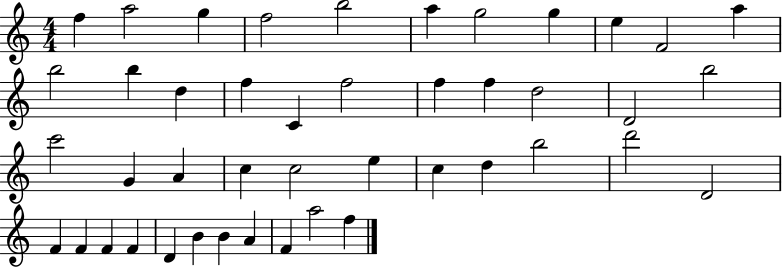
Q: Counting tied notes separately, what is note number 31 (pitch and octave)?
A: B5